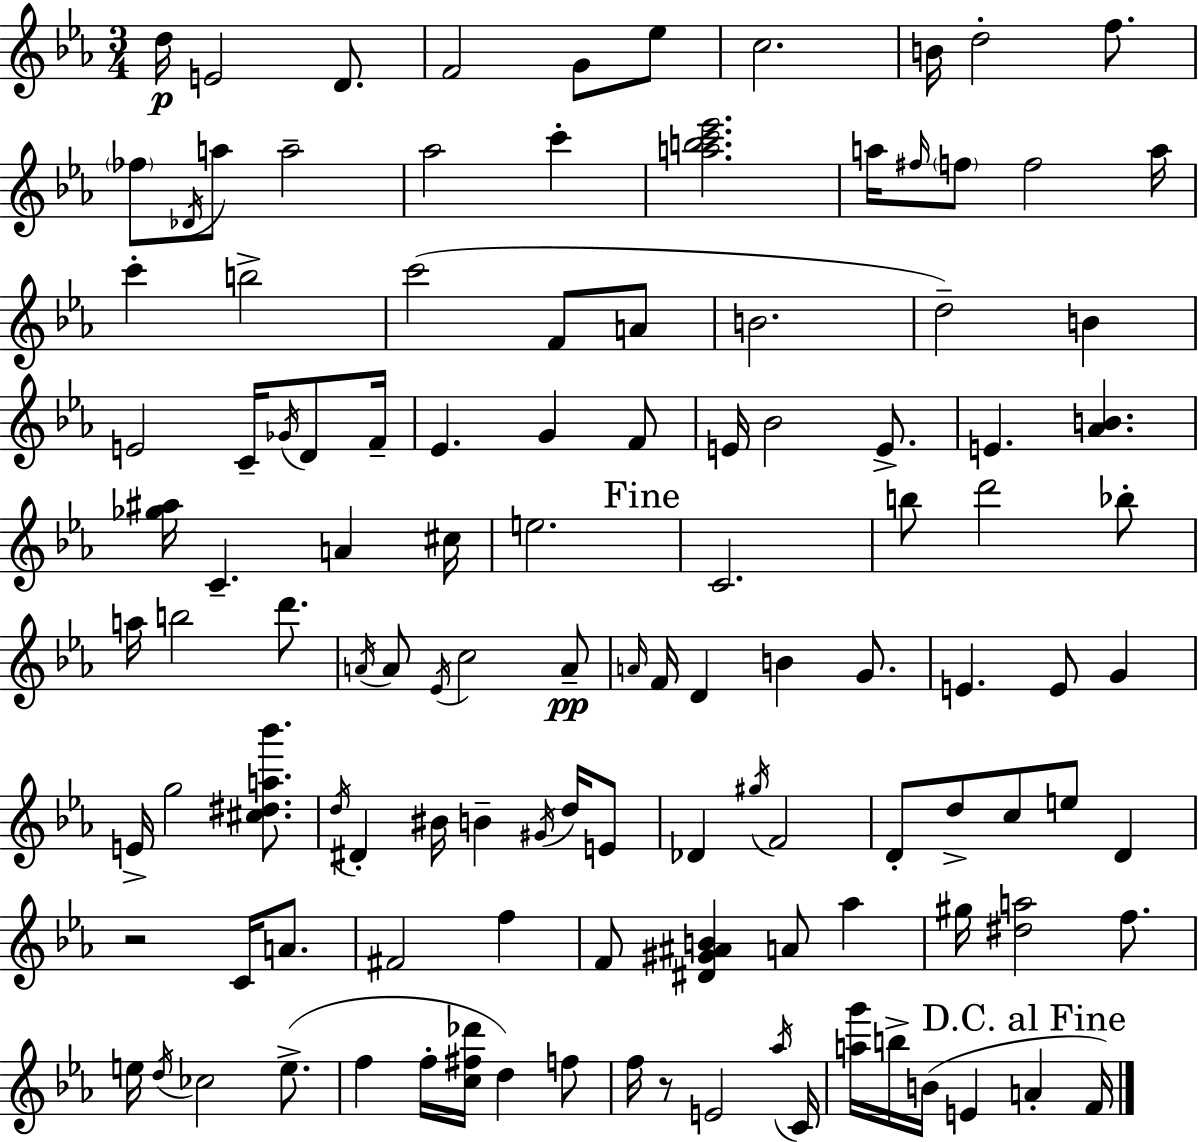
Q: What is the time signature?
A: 3/4